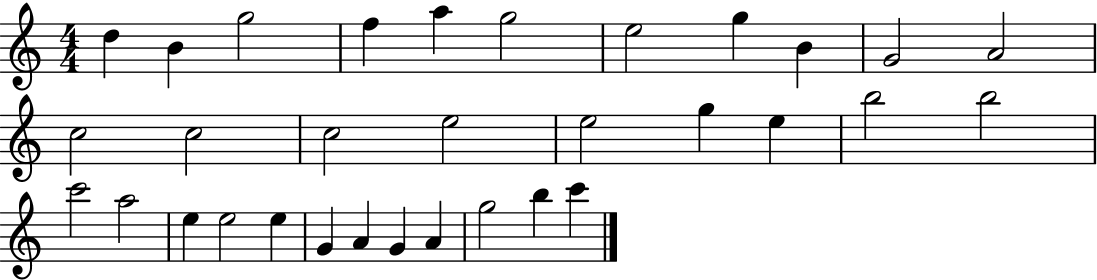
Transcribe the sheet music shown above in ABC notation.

X:1
T:
M:4/4
L:1/8
K:C
d2 B2 g4 | f2 a2 g4 | e4 g2 B2 | G4 A4 |
c4 c4 | c4 e4 | e4 g2 e2 | b4 b4 |
c'4 a4 | e2 e4 e2 | G2 A2 G2 A2 | g4 b2 c'2 |]